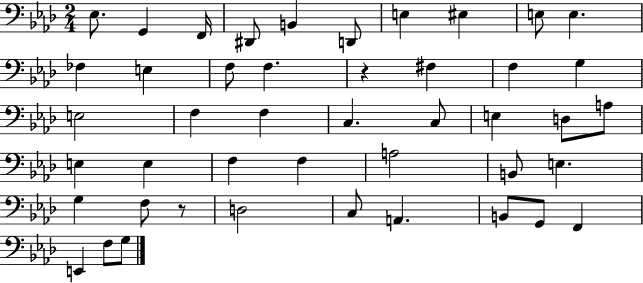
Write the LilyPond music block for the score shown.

{
  \clef bass
  \numericTimeSignature
  \time 2/4
  \key aes \major
  ees8. g,4 f,16 | dis,8 b,4 d,8 | e4 eis4 | e8 e4. | \break fes4 e4 | f8 f4. | r4 fis4 | f4 g4 | \break e2 | f4 f4 | c4. c8 | e4 d8 a8 | \break e4 e4 | f4 f4 | a2 | b,8 e4. | \break g4 f8 r8 | d2 | c8 a,4. | b,8 g,8 f,4 | \break e,4 f8 g8 | \bar "|."
}